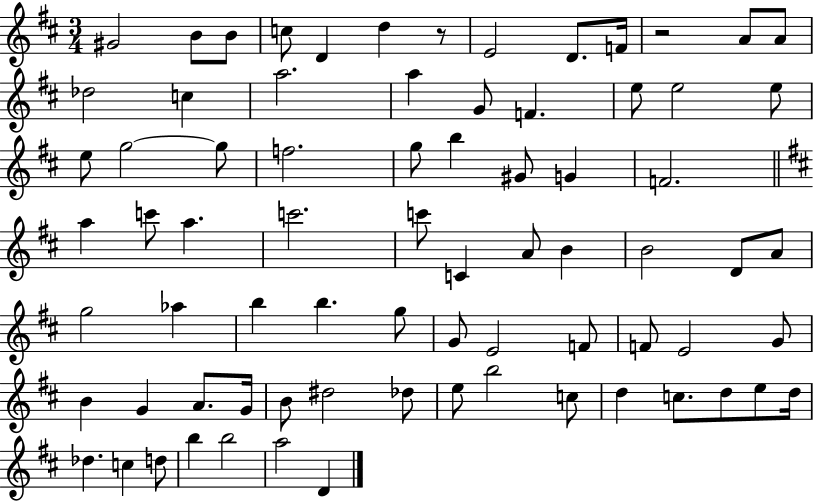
G#4/h B4/e B4/e C5/e D4/q D5/q R/e E4/h D4/e. F4/s R/h A4/e A4/e Db5/h C5/q A5/h. A5/q G4/e F4/q. E5/e E5/h E5/e E5/e G5/h G5/e F5/h. G5/e B5/q G#4/e G4/q F4/h. A5/q C6/e A5/q. C6/h. C6/e C4/q A4/e B4/q B4/h D4/e A4/e G5/h Ab5/q B5/q B5/q. G5/e G4/e E4/h F4/e F4/e E4/h G4/e B4/q G4/q A4/e. G4/s B4/e D#5/h Db5/e E5/e B5/h C5/e D5/q C5/e. D5/e E5/e D5/s Db5/q. C5/q D5/e B5/q B5/h A5/h D4/q